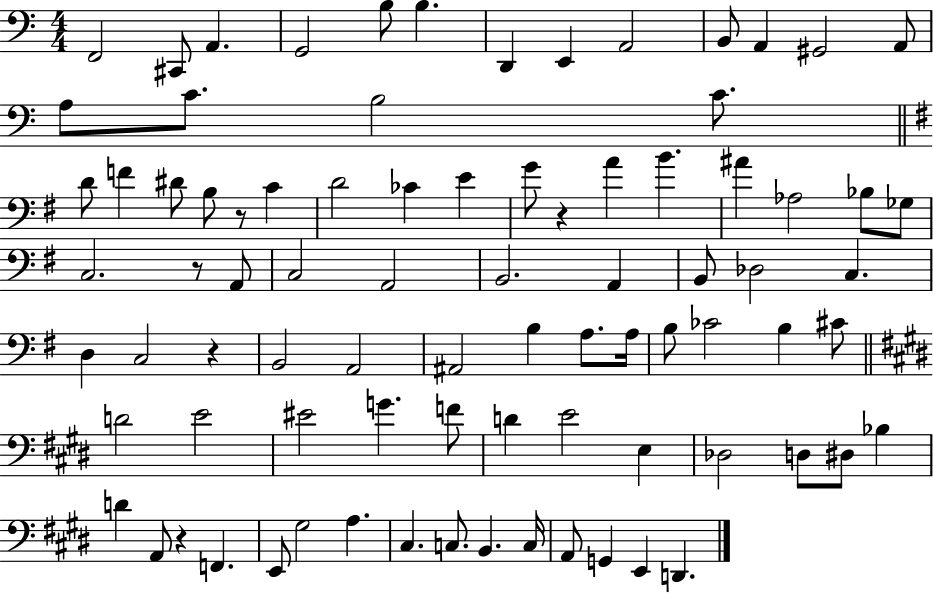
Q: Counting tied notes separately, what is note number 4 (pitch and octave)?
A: G2